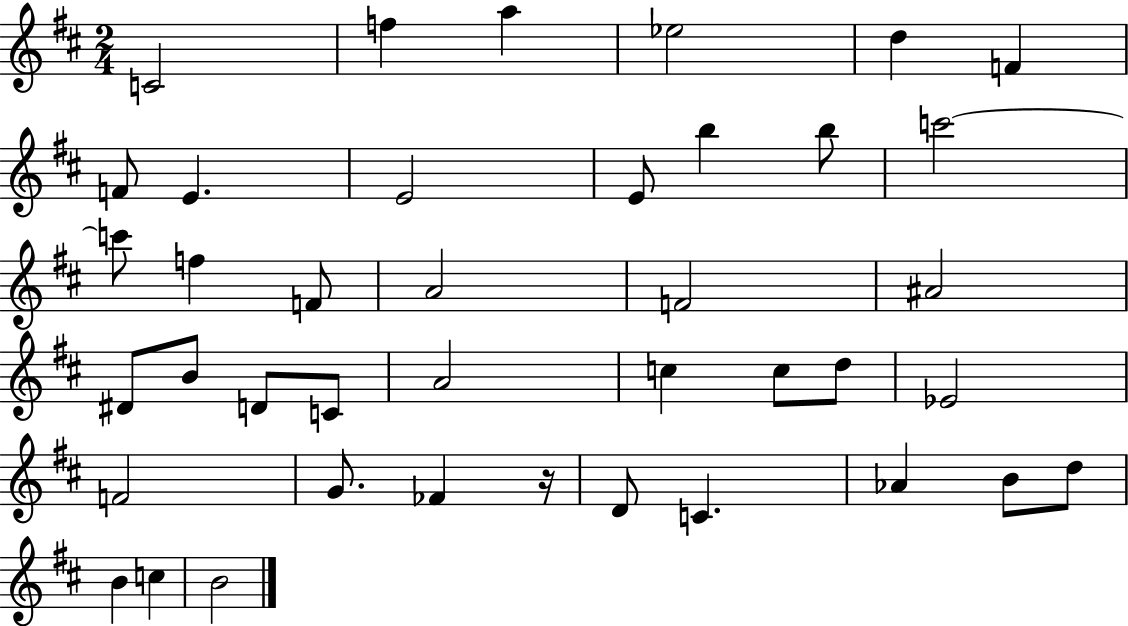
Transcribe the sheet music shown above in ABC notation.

X:1
T:
M:2/4
L:1/8
K:D
=C4 | =f2 a2 | _e4 | d2 =F2 |
=F E3 | E4 | E b2 b | =c'4- |
=c' =f2 =F | A4 | =F4 | ^A4 |
^D B =D =C | A4 | =c2 =c d | _E4 |
=F4 | G3/2 _F2 z/2 | D =C3 | _A2 B d |
B2 =c2 | B4 |]